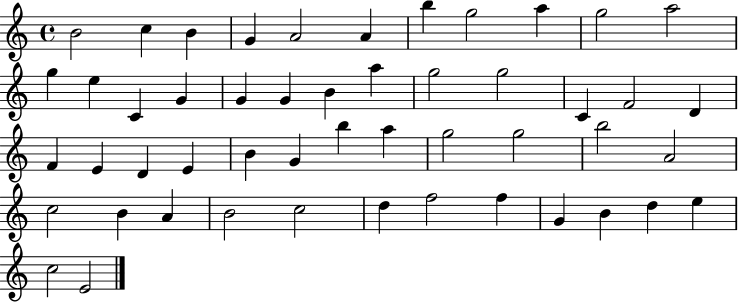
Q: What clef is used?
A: treble